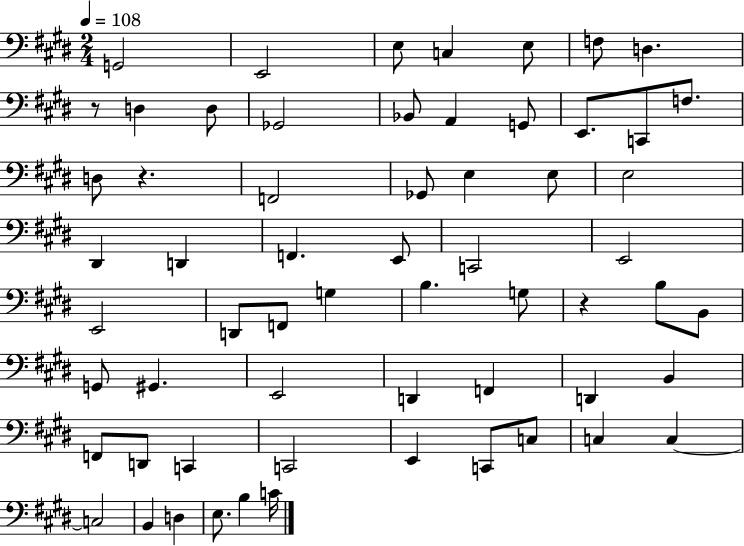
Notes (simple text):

G2/h E2/h E3/e C3/q E3/e F3/e D3/q. R/e D3/q D3/e Gb2/h Bb2/e A2/q G2/e E2/e. C2/e F3/e. D3/e R/q. F2/h Gb2/e E3/q E3/e E3/h D#2/q D2/q F2/q. E2/e C2/h E2/h E2/h D2/e F2/e G3/q B3/q. G3/e R/q B3/e B2/e G2/e G#2/q. E2/h D2/q F2/q D2/q B2/q F2/e D2/e C2/q C2/h E2/q C2/e C3/e C3/q C3/q C3/h B2/q D3/q E3/e. B3/q C4/s